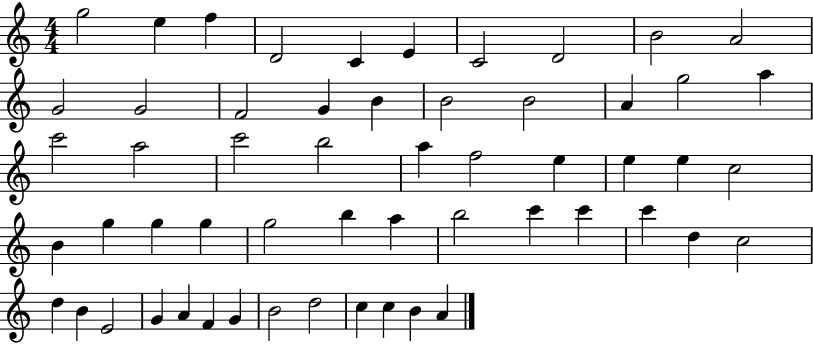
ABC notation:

X:1
T:
M:4/4
L:1/8
K:C
g4 e2 f2 | D4 C2 E2 | C4 D4 | B4 A4 |
G4 G4 | F4 G2 B2 | B4 B4 | A2 g4 a2 |
c'4 a4 | c'4 b4 | a2 f4 e2 | e2 e2 c4 |
B2 g2 g2 g2 | g4 b2 a2 | b4 c'2 c'2 | c'2 d2 c4 |
d2 B2 E4 | G2 A2 F2 G2 | B4 d4 | c2 c2 B2 A2 |]